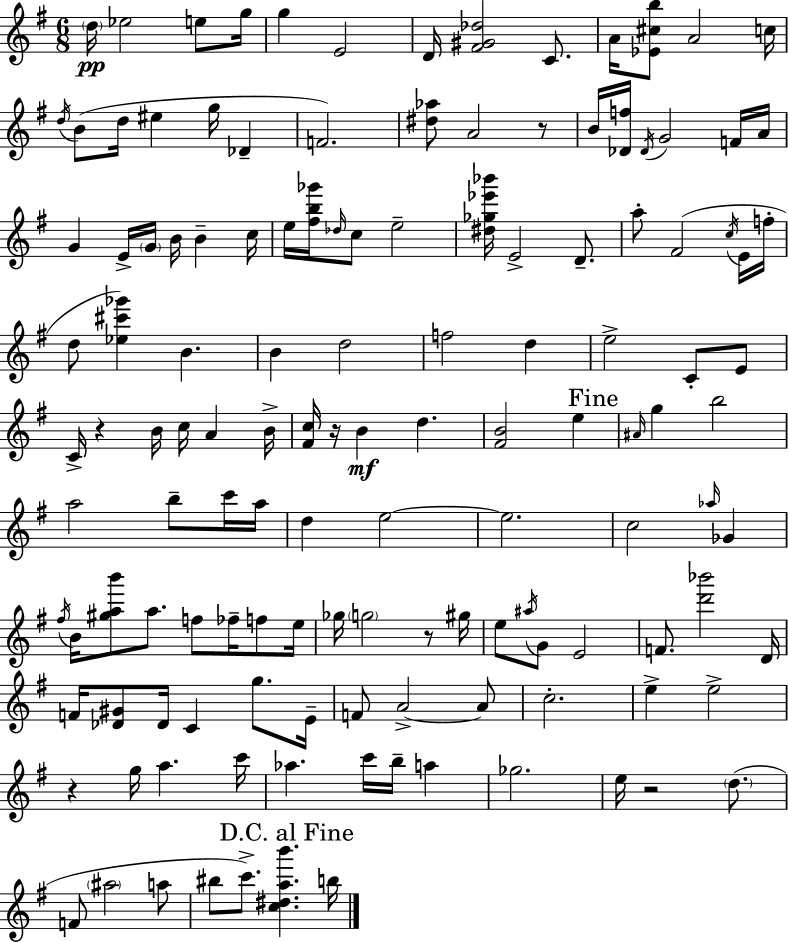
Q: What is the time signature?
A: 6/8